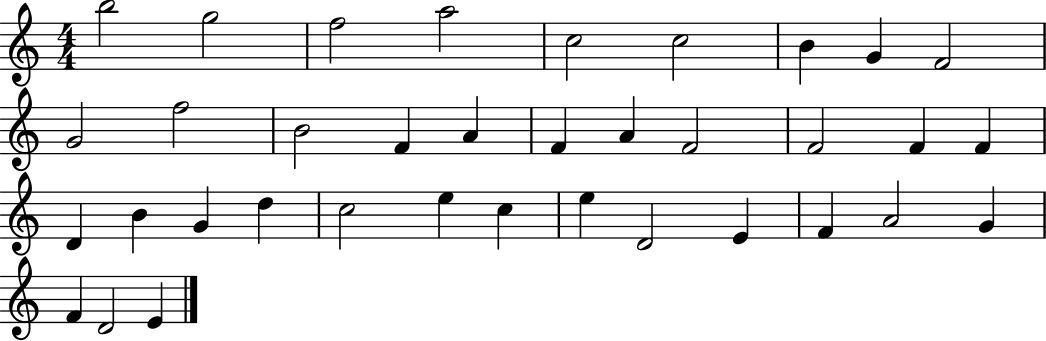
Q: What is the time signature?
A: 4/4